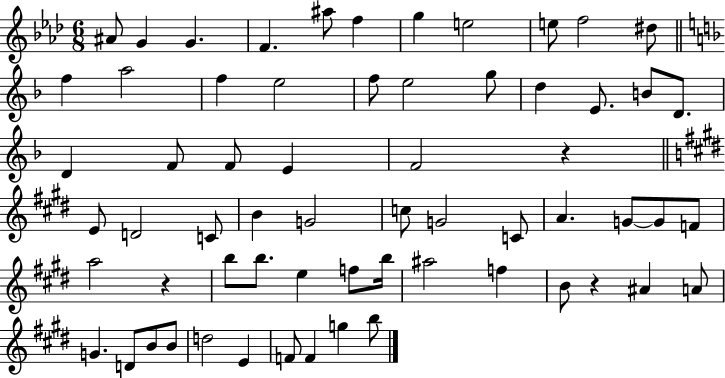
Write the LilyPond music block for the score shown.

{
  \clef treble
  \numericTimeSignature
  \time 6/8
  \key aes \major
  ais'8 g'4 g'4. | f'4. ais''8 f''4 | g''4 e''2 | e''8 f''2 dis''8 | \break \bar "||" \break \key f \major f''4 a''2 | f''4 e''2 | f''8 e''2 g''8 | d''4 e'8. b'8 d'8. | \break d'4 f'8 f'8 e'4 | f'2 r4 | \bar "||" \break \key e \major e'8 d'2 c'8 | b'4 g'2 | c''8 g'2 c'8 | a'4. g'8~ g'8 f'8 | \break a''2 r4 | b''8 b''8. e''4 f''8 b''16 | ais''2 f''4 | b'8 r4 ais'4 a'8 | \break g'4. d'8 b'8 b'8 | d''2 e'4 | f'8 f'4 g''4 b''8 | \bar "|."
}